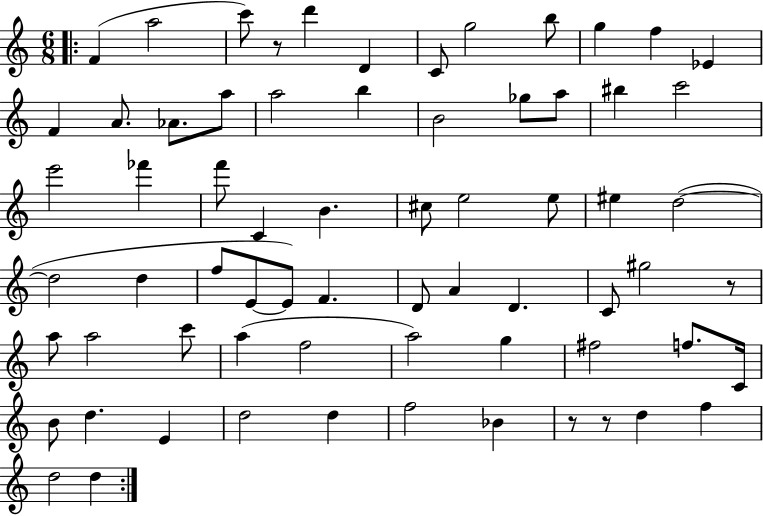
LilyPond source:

{
  \clef treble
  \numericTimeSignature
  \time 6/8
  \key c \major
  \repeat volta 2 { \bar ".|:" f'4( a''2 | c'''8) r8 d'''4 d'4 | c'8 g''2 b''8 | g''4 f''4 ees'4 | \break f'4 a'8. aes'8. a''8 | a''2 b''4 | b'2 ges''8 a''8 | bis''4 c'''2 | \break e'''2 fes'''4 | f'''8 c'4 b'4. | cis''8 e''2 e''8 | eis''4 d''2~( | \break d''2 d''4 | f''8 e'8~ e'8) f'4. | d'8 a'4 d'4. | c'8 gis''2 r8 | \break a''8 a''2 c'''8 | a''4( f''2 | a''2) g''4 | fis''2 f''8. c'16 | \break b'8 d''4. e'4 | d''2 d''4 | f''2 bes'4 | r8 r8 d''4 f''4 | \break d''2 d''4 | }
}